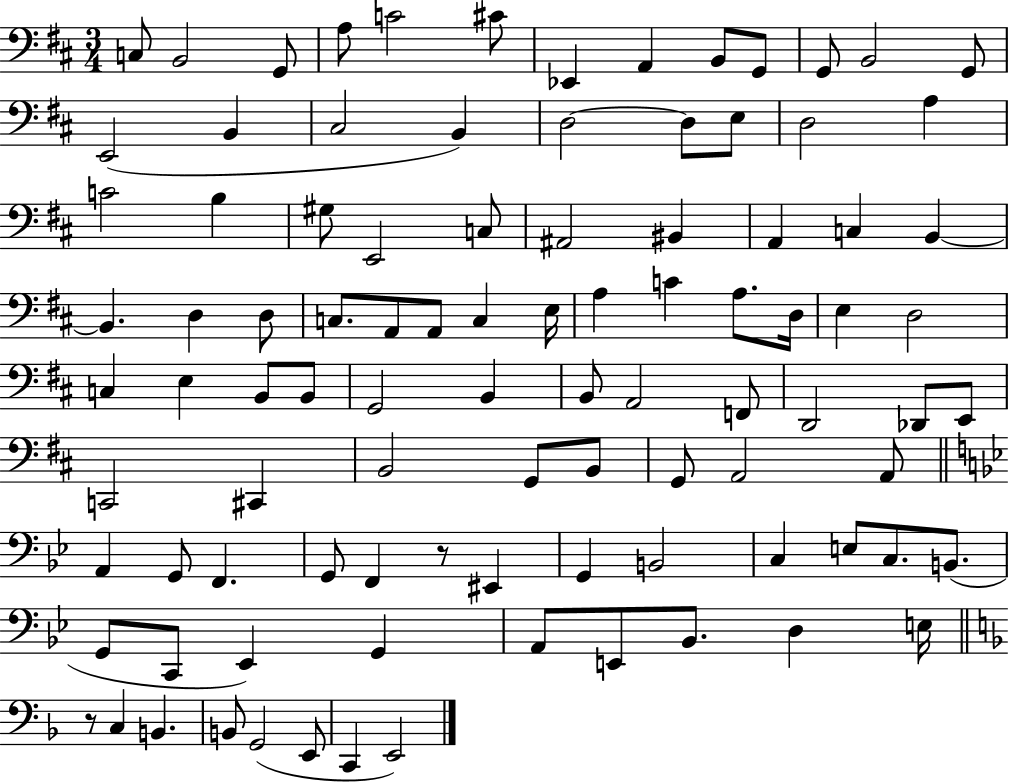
{
  \clef bass
  \numericTimeSignature
  \time 3/4
  \key d \major
  c8 b,2 g,8 | a8 c'2 cis'8 | ees,4 a,4 b,8 g,8 | g,8 b,2 g,8 | \break e,2( b,4 | cis2 b,4) | d2~ d8 e8 | d2 a4 | \break c'2 b4 | gis8 e,2 c8 | ais,2 bis,4 | a,4 c4 b,4~ | \break b,4. d4 d8 | c8. a,8 a,8 c4 e16 | a4 c'4 a8. d16 | e4 d2 | \break c4 e4 b,8 b,8 | g,2 b,4 | b,8 a,2 f,8 | d,2 des,8 e,8 | \break c,2 cis,4 | b,2 g,8 b,8 | g,8 a,2 a,8 | \bar "||" \break \key bes \major a,4 g,8 f,4. | g,8 f,4 r8 eis,4 | g,4 b,2 | c4 e8 c8. b,8.( | \break g,8 c,8 ees,4) g,4 | a,8 e,8 bes,8. d4 e16 | \bar "||" \break \key f \major r8 c4 b,4. | b,8 g,2( e,8 | c,4 e,2) | \bar "|."
}